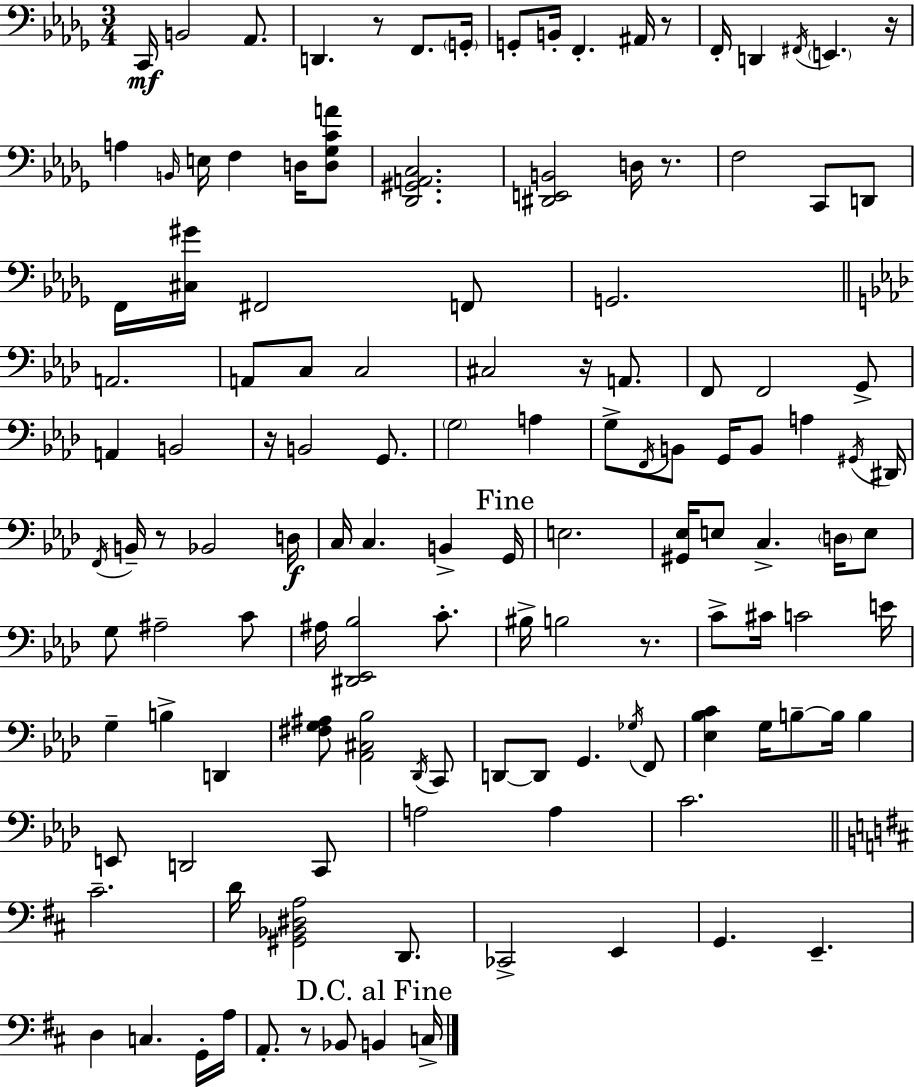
X:1
T:
M:3/4
L:1/8
K:Bbm clef=bass
!mf!C,,/2 =B,,4 A,,3/2 | =D,,3 z F,,3/2 .=G,,/2 | .=G,, .=B,,/2 .F,,3 ^A,,/2 z | .F,,/2 =D,,2 {/^F,,/2} =E,,3 z/2 |
=A,2 {=B,,/2} =E,/2 F,2 =D,/2 [=D,G,C=A] | [D,,^G,,=A,,C,]6 | [^D,,=E,,=B,,]4 =D,/2 z3/2 | F,4 C,, =D,, |
F,,/2 [^C,^G]/2 ^F,,4 =F,, | =G,,6 ||
K:Ab clef=bass
=A,,6 | =A,, C, C,4 | ^C,4 z/2 =A,,3/2 | F,, F,,4 !accent!G,, |
=A,,2 =B,,4 | z/2 =B,,4 G,,3/2 | G,4 =A,2 | !accent!G, {/F,,/2} =B,, G,,/2 =B,, =A,2 {/^G,,/2} ^D,,/2 |
{/F,,/2} !tenuto!=B,,/2 z _B,,4 !f!=D,/2 | C,/2 C,3 !accent!=B,,2 G,,/2 "^Fine"| =E,6 | [^G,,E,]/2 =E, !accent!C,3 =D,/2 =E, |
G, !tenuto!^A,4 C | ^A,/2 [^D,,E,,B,]4 .C3/2 | !accent!^B,/2 =B,4 z3/2 | !accent!C ^C/2 =C4 =E/2 |
!tenuto!G,2 !accent!=B,2 =D,,2 | [^F,G,^A,] [_A,,^C,B,]4 {/D,,/2} =C,, | =D,,- =D,, G,,3 {/_G,/2} F,, | [E,B,C]2 G,/2 !tenuto!=B,- =B,/2 =B,2 |
=E,, =D,,4 C,, | =A,4 =A,2 | C6 ||
K:D clef=bass
!tenuto!C6 | D/2 [^G,,_B,,^D,A,]4 =D,,3/2 | !accent!_C,,4 E,,2 | G,,3 !tenuto!E,,3 |
D,2 =C,3 .G,,/2 A,/2 | .A,,3/2 z _B,, =B,,2 !accent!=C,/2 "^D.C. al Fine"|]